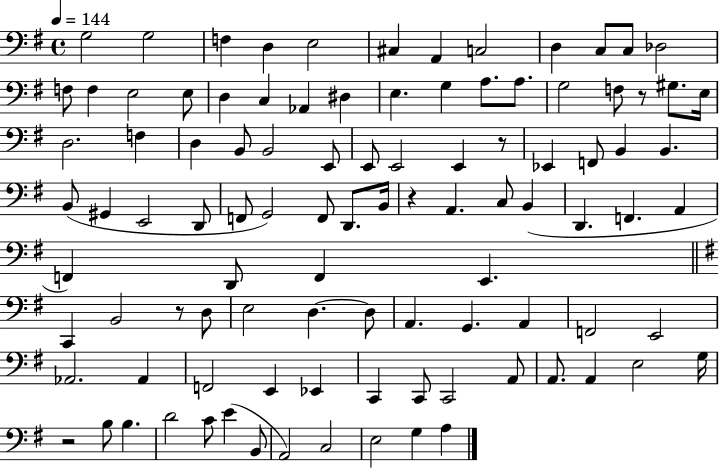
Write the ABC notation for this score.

X:1
T:
M:C
L:1/8
Q:1/4=144
K:G clef=bass
G,4 G,4 | =F,2 D,2 E,4 | ^C,2 A,,2 =C,4 | D,2 C, C, _D,4 |
=F, =F,2 E,4 E, | D,2 C,2 _A,,2 ^D,2 | E,3 G,2 A,3/2 A,3/2 | G,4 =F, z ^G,3/2 E,/2 |
D,6 =F,2 | D,2 B,, B,,4 E,, | E,, E,,4 E,,2 z | _E,,2 =F,, B,,2 B,,3 |
(B,, ^G,,2 E,,4 D,, | =F,, G,,4) =F,, D,,3/2 B,,/2 | z2 A,,3 C, (B,,2 | D,,3 =F,,3 A,,2 |
=F,,2) D,, =F,,2 E,,3 ||
K:Em clef=bass
C,,2 B,,4 z D, | E,4 D,3- D, | A,,3 G,,3 A,,2 | =F,,4 E,,4 |
_A,,6 _A,,2 | =F,,4 E,,2 _E,,2 | C,,2 C,, C,,4 A,, | A,,3/2 A,,2 E,4 G,/2 |
z4 B, B,3 | D4 C (E2 B,, | A,,4) C,4 | E,4 G,2 A,2 |]